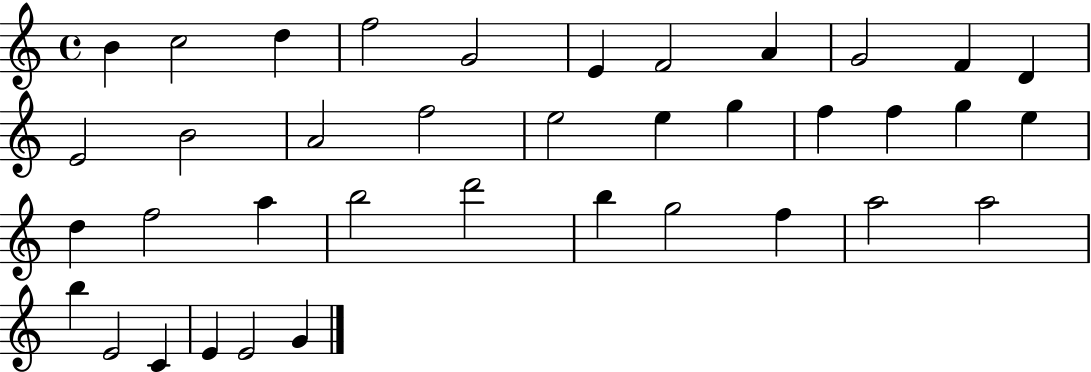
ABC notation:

X:1
T:
M:C
L:1/8
K:C
B2 c4 d2 | f4 G4 | E2 F4 A2 | G4 F2 D2 |
E4 B4 | A4 f4 | e4 e2 g2 | f2 f2 g2 e2 |
d2 f4 a2 | b4 d'4 | b2 g4 f2 | a4 a4 |
b2 E4 C2 | E2 E4 G2 |]